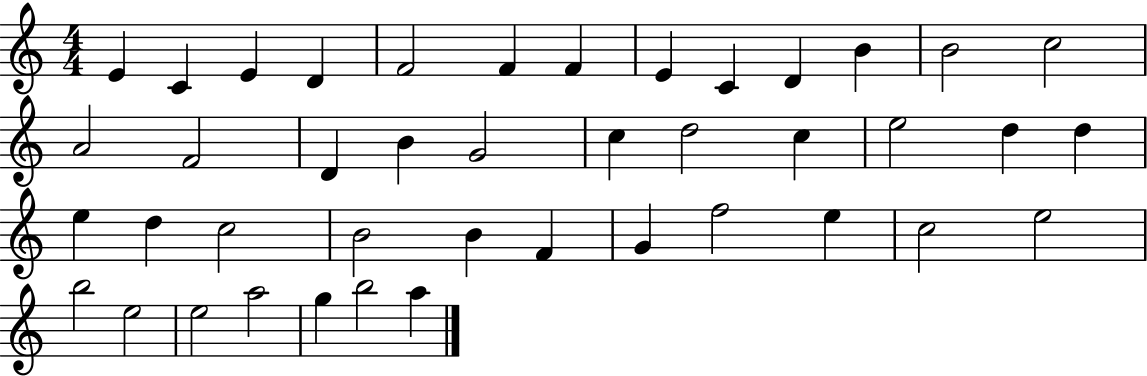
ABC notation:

X:1
T:
M:4/4
L:1/8
K:C
E2 C2 E2 D2 | F4 F2 F2 | E2 C2 D2 B2 | B4 c4 |
A4 F4 | D2 B2 G4 | c2 d4 c2 | e4 d2 d2 |
e2 d2 c4 | B4 B2 F2 | G2 f4 e2 | c4 e4 |
b4 e4 | e4 a4 | g2 b4 a2 |]